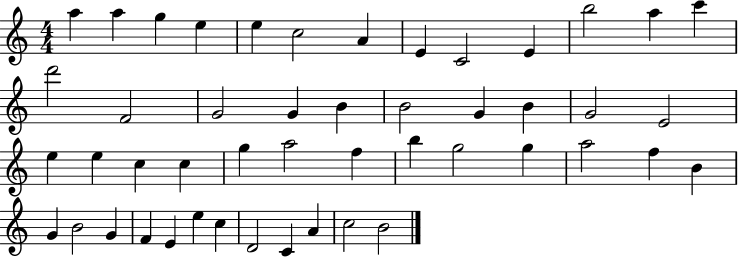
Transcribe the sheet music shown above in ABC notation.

X:1
T:
M:4/4
L:1/8
K:C
a2 a2 g2 e2 | e2 c4 A2 | E2 C4 E2 | b4 a2 c'2 |
d'4 F4 | G4 G2 B2 | B4 G2 B2 | G4 E4 |
e2 e2 c2 c2 | g2 a4 f2 | b2 g4 g2 | a4 f2 B2 |
G2 B4 G2 | F2 E2 e2 c2 | D4 C2 A2 | c4 B4 |]